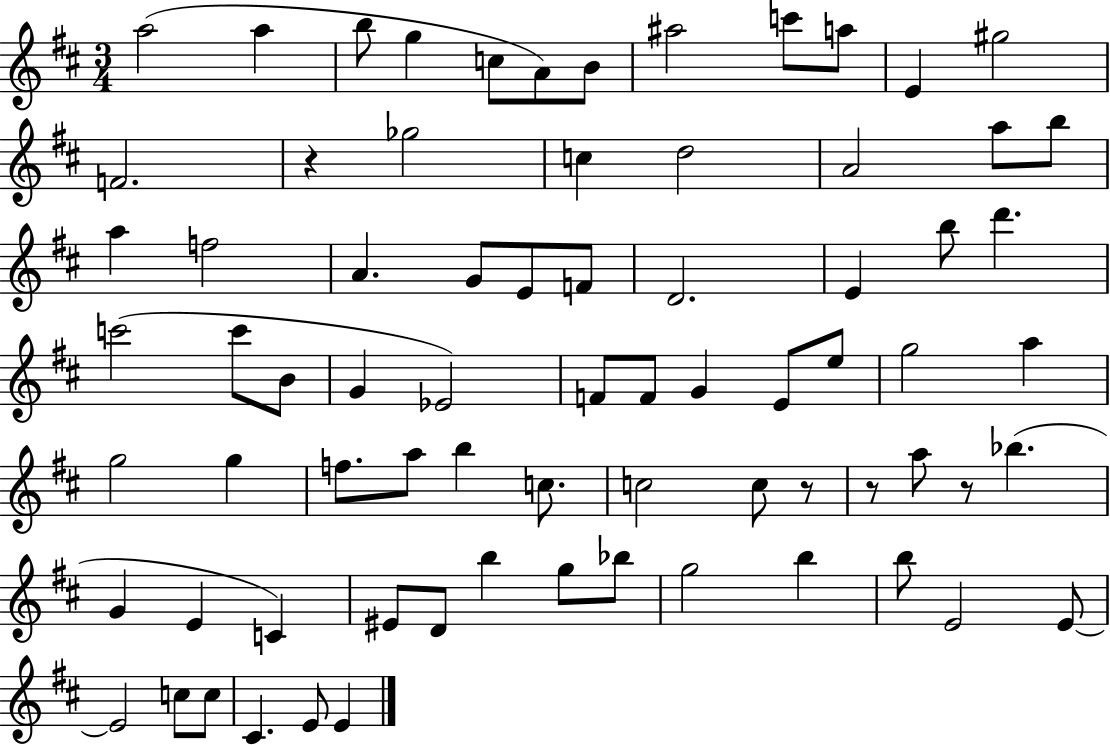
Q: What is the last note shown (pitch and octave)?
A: E4